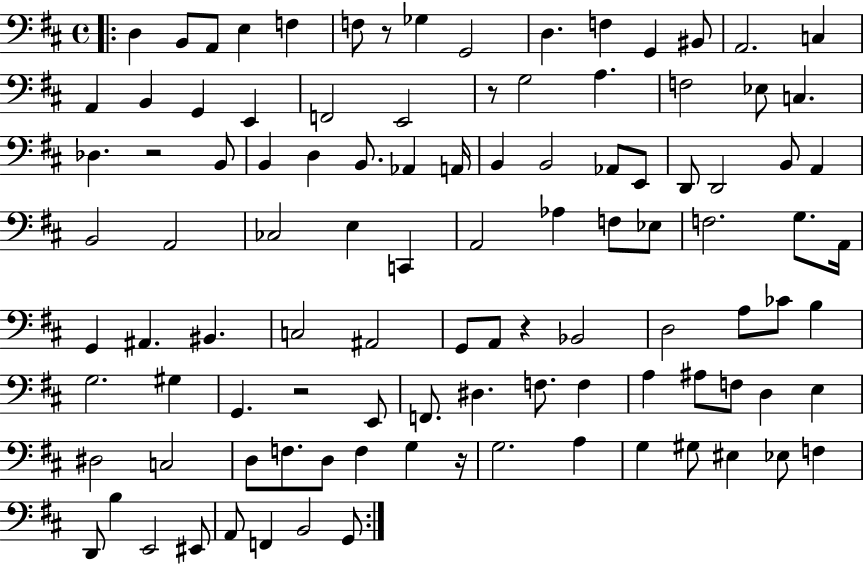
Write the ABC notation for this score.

X:1
T:
M:C
L:1/8
K:D clef=bass
|: D,2 B,, A,, E,2 =F,2 | =F, z _G,2 =G,,4 | D,3 =F,2 G,,2 ^B,, | A,,6 =C,2 |
A,,2 B,,2 G,,2 E,,2 | =F,,4 E,,4 | z G,4 A,3 | =F,4 _E, =C,3 |
_D,3 z4 B,, | B,,2 D,2 B,,3/2 _A,,2 =A,,/2 | B,,2 B,,4 _A,, E,, | D,, D,,4 B,, A,,2 |
B,,4 A,,4 | _C,4 E,2 =C,,2 | A,,4 _A,2 =F, _E, | =F,6 G,3/2 A,,/2 |
G,,2 ^A,,3 ^B,,3 | =C,4 ^A,,4 | G,, A,, z2 _B,,4 | D,4 A, _C B,2 |
G,6 ^G,2 | G,,3 z4 E,, | =F,,3/2 ^D,3 =F,3/2 =F,2 | A,2 ^A, =F, D,2 E,2 |
^D,4 =C,4 | D, =F,3/2 D, =F,2 G,2 z/2 | G,6 A,2 | G,2 ^G, ^E,2 _E, =F,2 |
D,, B,2 E,,4 ^E,, | A,, =F,,2 B,,4 G,, :|